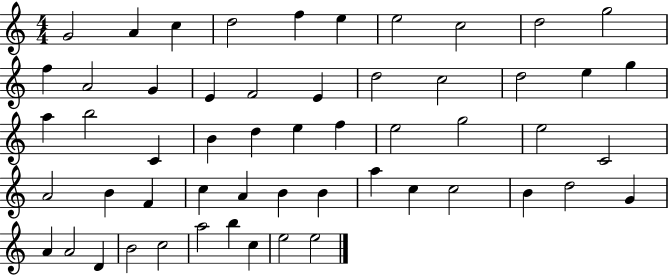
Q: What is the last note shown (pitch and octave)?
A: E5